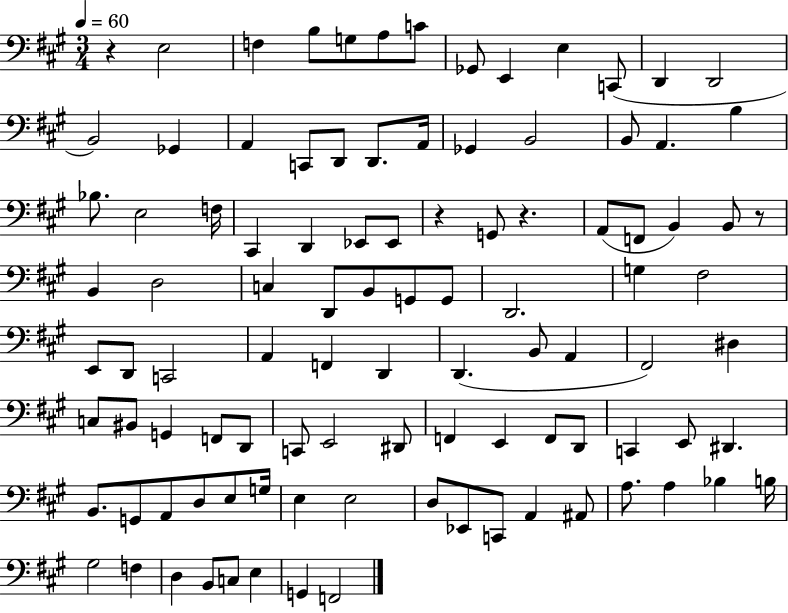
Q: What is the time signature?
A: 3/4